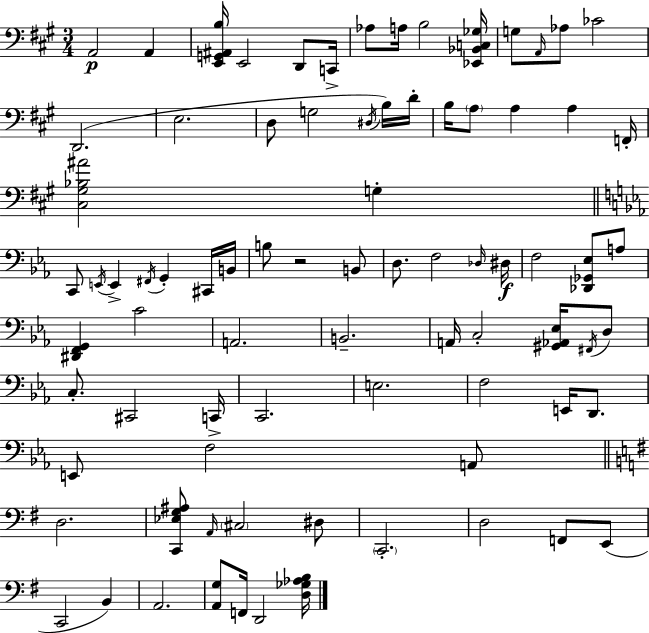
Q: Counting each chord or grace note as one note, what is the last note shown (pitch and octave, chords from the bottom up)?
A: [D3,Gb3,Ab3,B3]